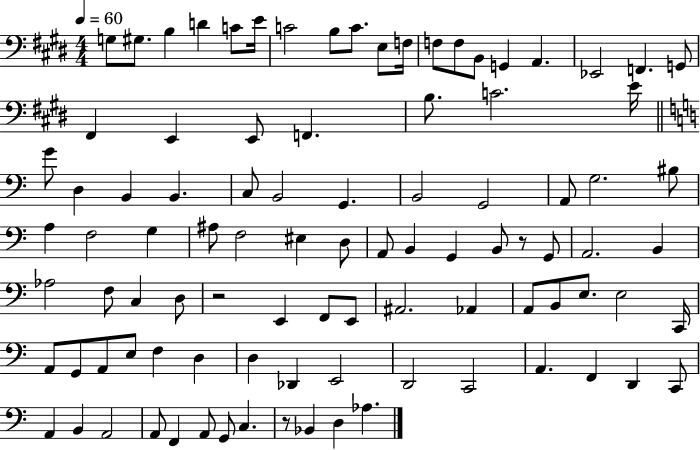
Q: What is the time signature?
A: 4/4